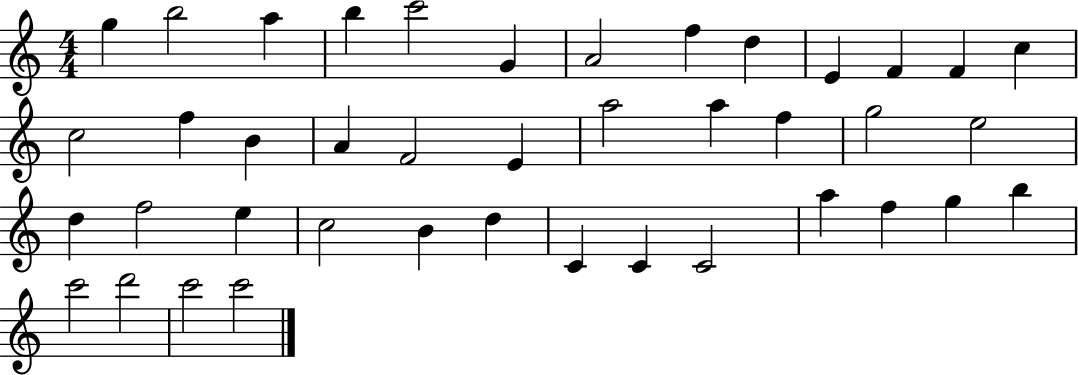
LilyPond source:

{
  \clef treble
  \numericTimeSignature
  \time 4/4
  \key c \major
  g''4 b''2 a''4 | b''4 c'''2 g'4 | a'2 f''4 d''4 | e'4 f'4 f'4 c''4 | \break c''2 f''4 b'4 | a'4 f'2 e'4 | a''2 a''4 f''4 | g''2 e''2 | \break d''4 f''2 e''4 | c''2 b'4 d''4 | c'4 c'4 c'2 | a''4 f''4 g''4 b''4 | \break c'''2 d'''2 | c'''2 c'''2 | \bar "|."
}